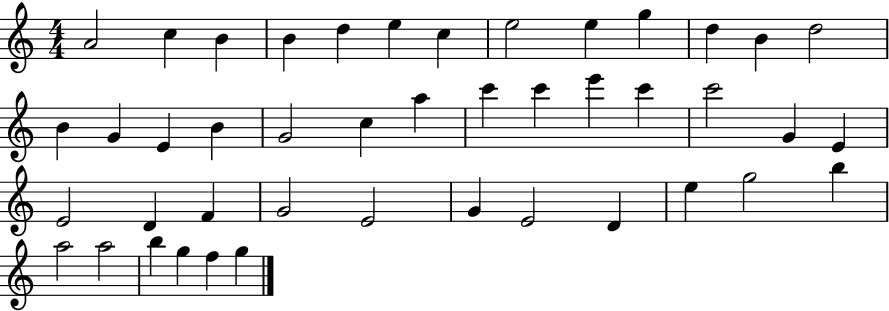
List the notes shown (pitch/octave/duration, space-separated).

A4/h C5/q B4/q B4/q D5/q E5/q C5/q E5/h E5/q G5/q D5/q B4/q D5/h B4/q G4/q E4/q B4/q G4/h C5/q A5/q C6/q C6/q E6/q C6/q C6/h G4/q E4/q E4/h D4/q F4/q G4/h E4/h G4/q E4/h D4/q E5/q G5/h B5/q A5/h A5/h B5/q G5/q F5/q G5/q